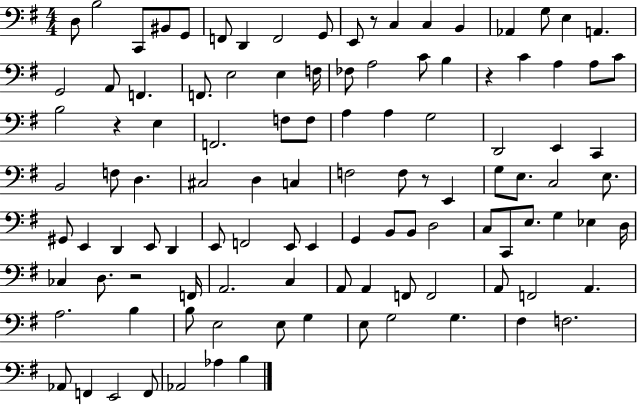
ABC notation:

X:1
T:
M:4/4
L:1/8
K:G clef=bass
D, B,4 C,, ^B,, G,, | =F,, D,,2 =F,,4 G,, | E,, z C,2 C,2 B,,2 | _A,,2 G, E,2 =A,,3 |
G,,4 A,, =F,,3 | =F,,3/2 E,4 E,2 =F,/2 | _F, A,4 C B,2 | z2 C2 A,2 A, C |
B,4 z2 E,2 | =F,,6 =F, =F, | A,2 A,2 G,4 | D,,4 E,,2 C,,2 |
B,,4 =F, D,3 | ^C,4 D,2 =C,2 | =F,4 =F, z E,,2 | G, E,3/2 C,4 E,3/2 |
^G,, E,,2 D,,2 E,, D,,2 | E,, =F,,4 E,, E,,2 | G,,2 B,, B,, D,4 | C, C,, E,3/2 G,2 _E,2 D,/2 |
_C,2 D,3/2 z4 =F,,/2 | A,,6 C,2 | A,, A,,2 =F,, =F,,4 | A,, =F,,4 A,,3 |
A,6 B,2 | B, E,4 E, G,2 | E, G,4 G,3 | F,2 =F,6 |
_A,, =F,,2 E,,4 =F,, | _A,,4 _A,2 B,2 |]